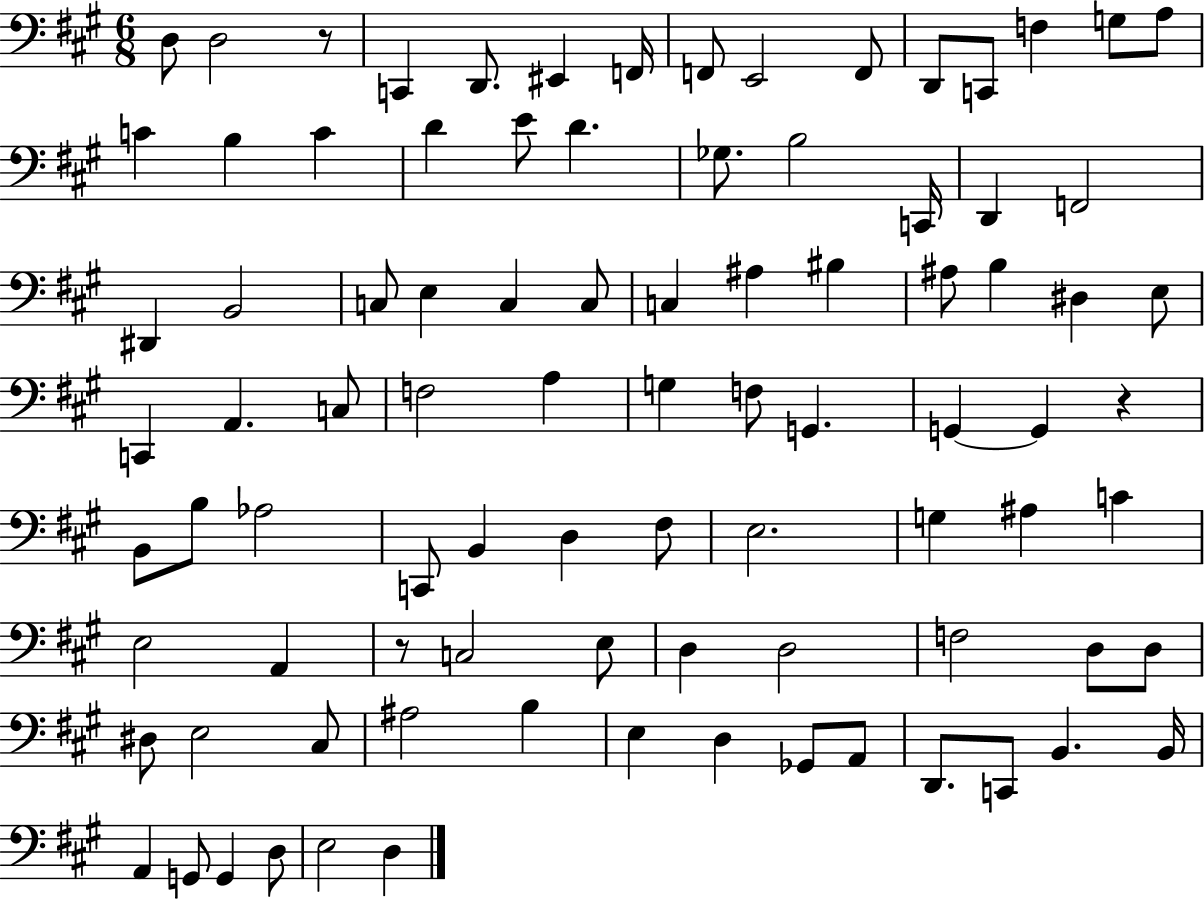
{
  \clef bass
  \numericTimeSignature
  \time 6/8
  \key a \major
  d8 d2 r8 | c,4 d,8. eis,4 f,16 | f,8 e,2 f,8 | d,8 c,8 f4 g8 a8 | \break c'4 b4 c'4 | d'4 e'8 d'4. | ges8. b2 c,16 | d,4 f,2 | \break dis,4 b,2 | c8 e4 c4 c8 | c4 ais4 bis4 | ais8 b4 dis4 e8 | \break c,4 a,4. c8 | f2 a4 | g4 f8 g,4. | g,4~ g,4 r4 | \break b,8 b8 aes2 | c,8 b,4 d4 fis8 | e2. | g4 ais4 c'4 | \break e2 a,4 | r8 c2 e8 | d4 d2 | f2 d8 d8 | \break dis8 e2 cis8 | ais2 b4 | e4 d4 ges,8 a,8 | d,8. c,8 b,4. b,16 | \break a,4 g,8 g,4 d8 | e2 d4 | \bar "|."
}